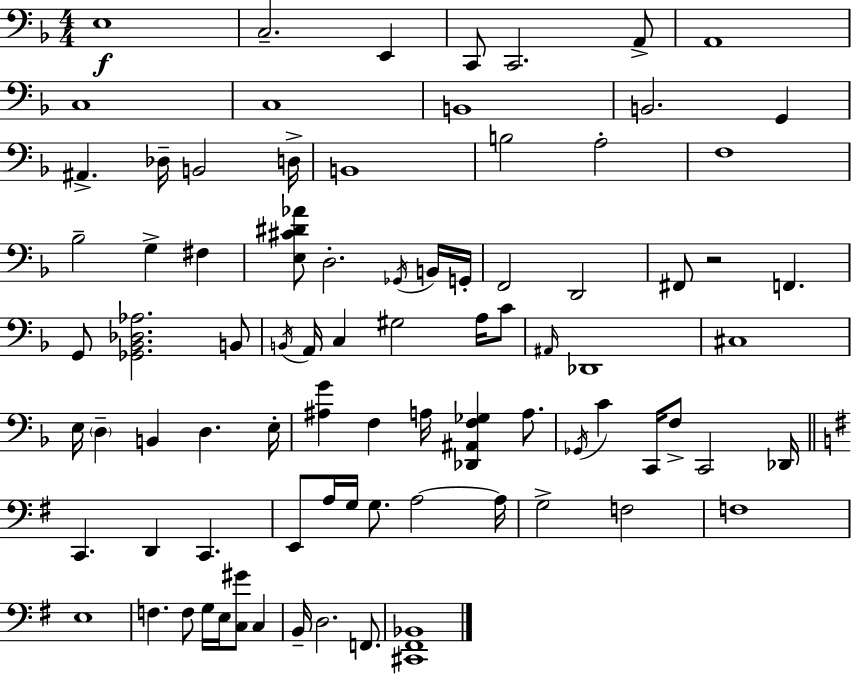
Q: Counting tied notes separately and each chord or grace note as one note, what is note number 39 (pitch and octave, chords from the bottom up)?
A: G#3